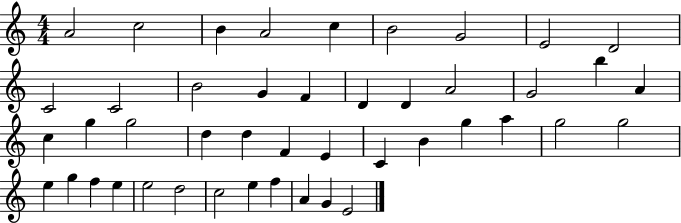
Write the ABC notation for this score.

X:1
T:
M:4/4
L:1/8
K:C
A4 c4 | B2 A4 c2 | B4 G4 | E4 D4 |
C4 C4 | B4 G2 F2 | D2 D2 A4 | G4 b2 A2 |
c2 g2 g4 | d2 d2 F2 E2 | C2 B2 g2 a2 | g4 g4 |
e2 g2 f2 e2 | e4 d4 | c4 e2 f2 | A2 G2 E4 |]